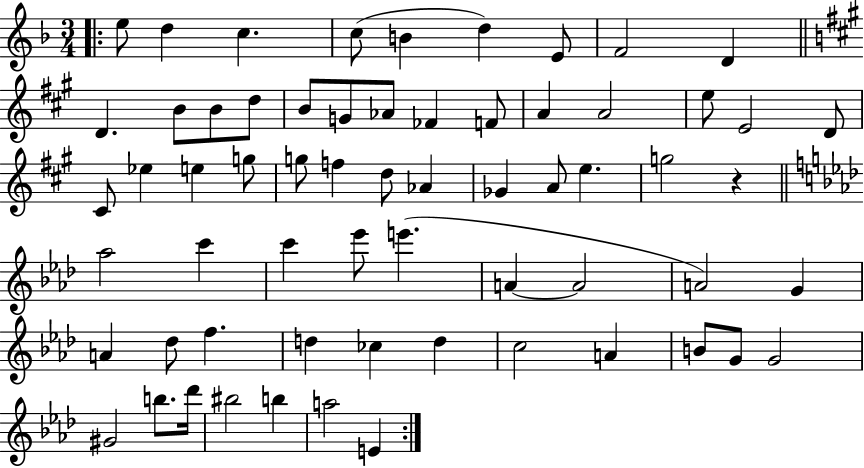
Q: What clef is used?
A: treble